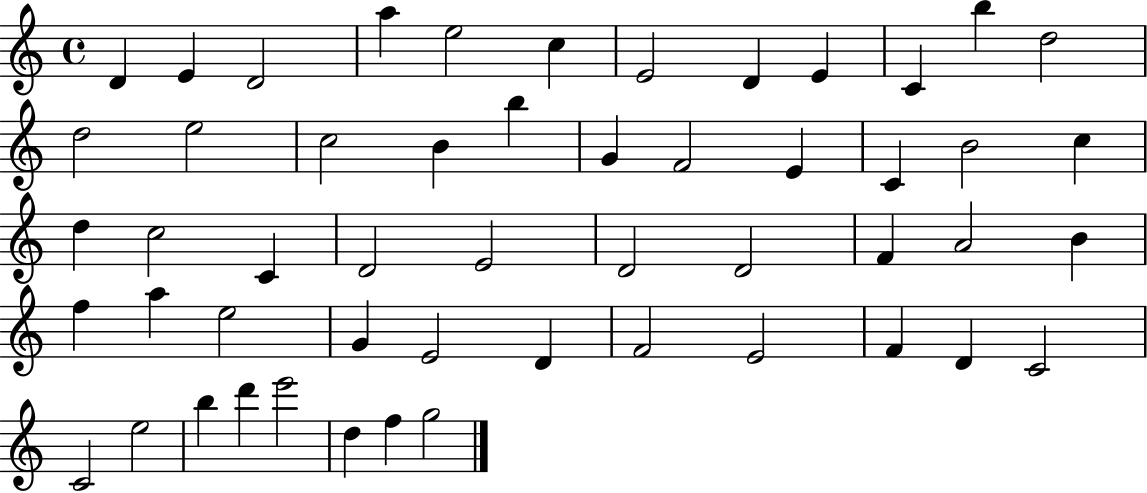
D4/q E4/q D4/h A5/q E5/h C5/q E4/h D4/q E4/q C4/q B5/q D5/h D5/h E5/h C5/h B4/q B5/q G4/q F4/h E4/q C4/q B4/h C5/q D5/q C5/h C4/q D4/h E4/h D4/h D4/h F4/q A4/h B4/q F5/q A5/q E5/h G4/q E4/h D4/q F4/h E4/h F4/q D4/q C4/h C4/h E5/h B5/q D6/q E6/h D5/q F5/q G5/h